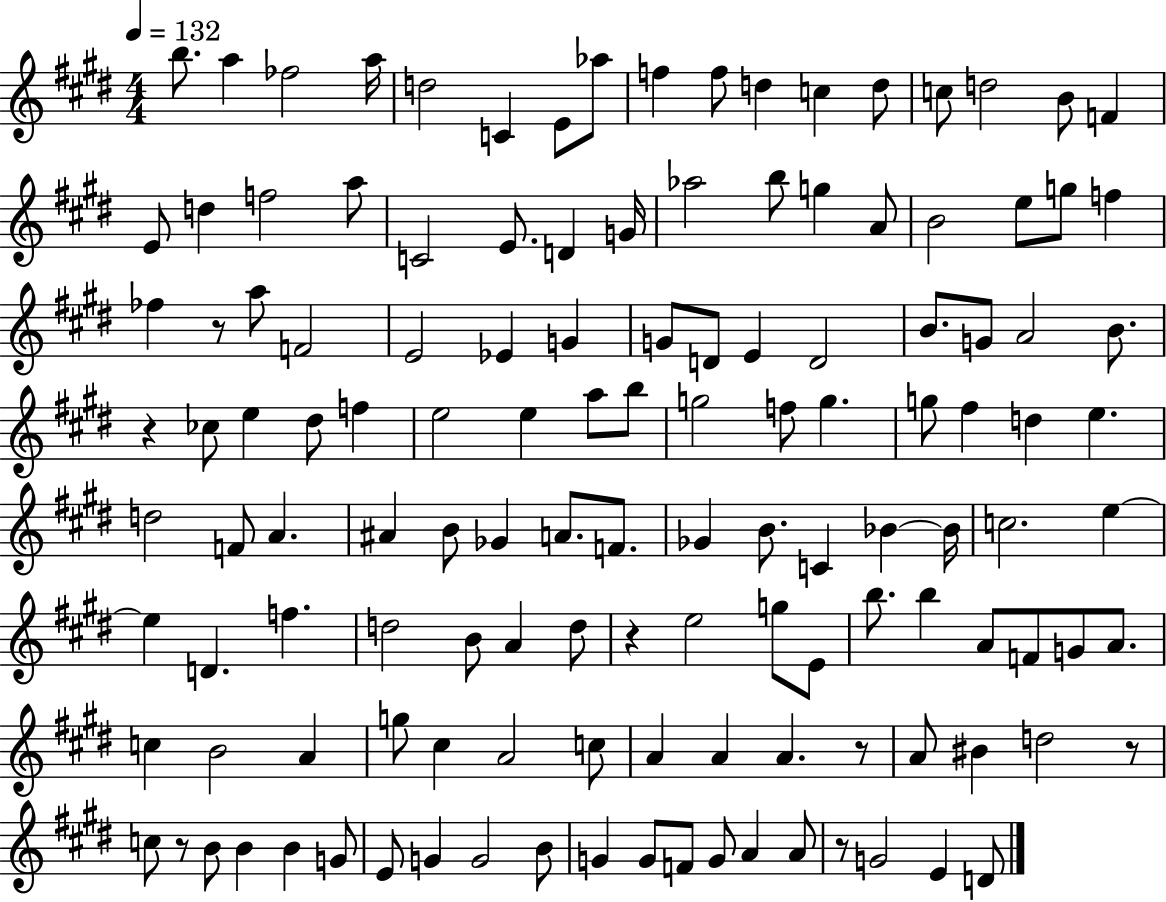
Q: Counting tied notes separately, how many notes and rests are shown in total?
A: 131